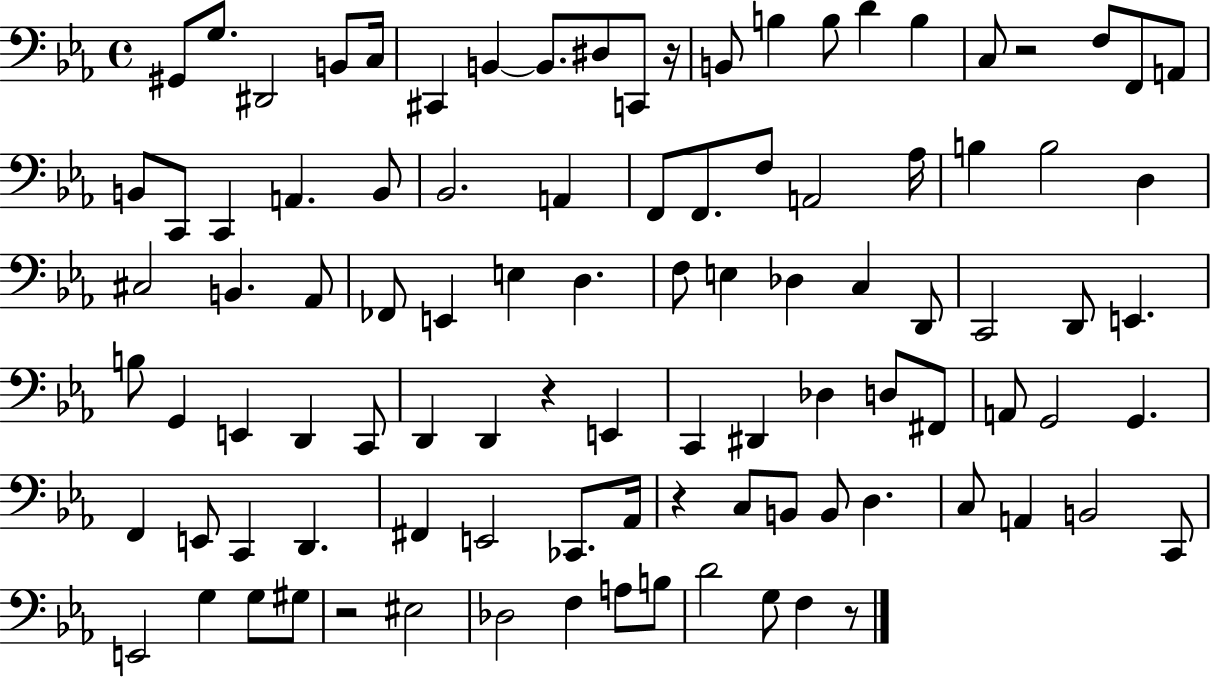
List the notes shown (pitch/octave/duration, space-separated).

G#2/e G3/e. D#2/h B2/e C3/s C#2/q B2/q B2/e. D#3/e C2/e R/s B2/e B3/q B3/e D4/q B3/q C3/e R/h F3/e F2/e A2/e B2/e C2/e C2/q A2/q. B2/e Bb2/h. A2/q F2/e F2/e. F3/e A2/h Ab3/s B3/q B3/h D3/q C#3/h B2/q. Ab2/e Fb2/e E2/q E3/q D3/q. F3/e E3/q Db3/q C3/q D2/e C2/h D2/e E2/q. B3/e G2/q E2/q D2/q C2/e D2/q D2/q R/q E2/q C2/q D#2/q Db3/q D3/e F#2/e A2/e G2/h G2/q. F2/q E2/e C2/q D2/q. F#2/q E2/h Cb2/e. Ab2/s R/q C3/e B2/e B2/e D3/q. C3/e A2/q B2/h C2/e E2/h G3/q G3/e G#3/e R/h E#3/h Db3/h F3/q A3/e B3/e D4/h G3/e F3/q R/e